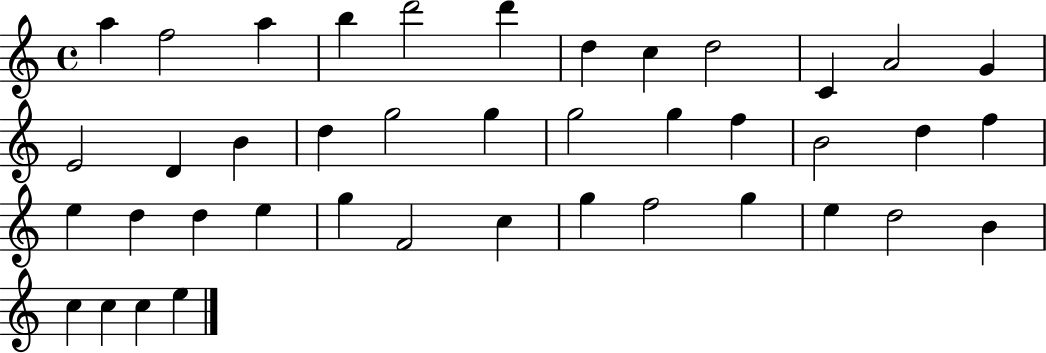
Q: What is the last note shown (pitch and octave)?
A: E5